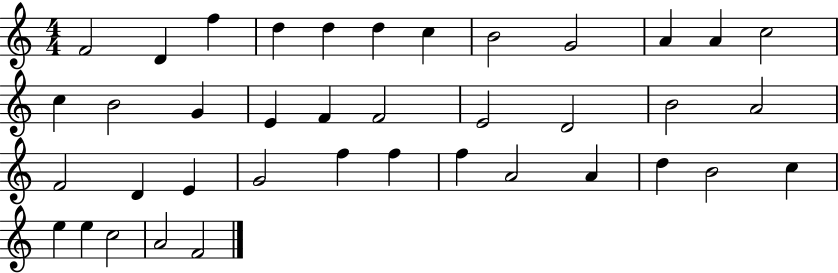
F4/h D4/q F5/q D5/q D5/q D5/q C5/q B4/h G4/h A4/q A4/q C5/h C5/q B4/h G4/q E4/q F4/q F4/h E4/h D4/h B4/h A4/h F4/h D4/q E4/q G4/h F5/q F5/q F5/q A4/h A4/q D5/q B4/h C5/q E5/q E5/q C5/h A4/h F4/h